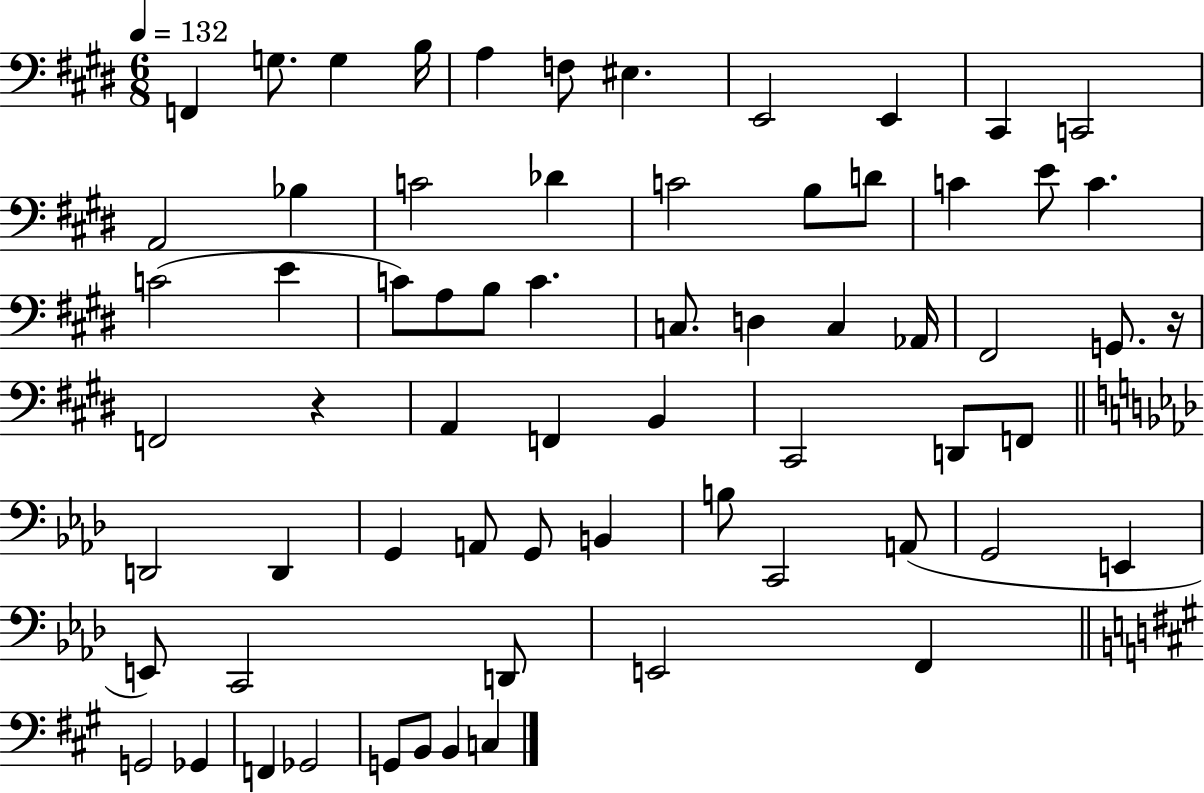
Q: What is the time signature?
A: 6/8